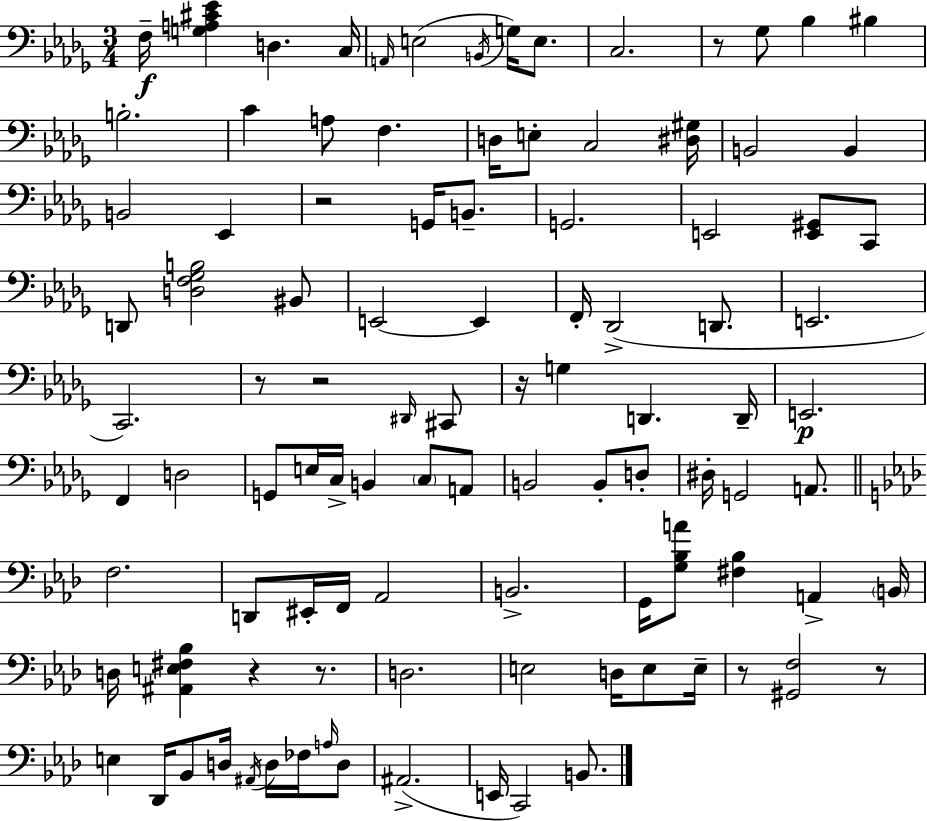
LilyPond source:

{
  \clef bass
  \numericTimeSignature
  \time 3/4
  \key bes \minor
  f16--\f <g a cis' ees'>4 d4. c16 | \grace { a,16 } e2( \acciaccatura { b,16 } g16) e8. | c2. | r8 ges8 bes4 bis4 | \break b2.-. | c'4 a8 f4. | d16 e8-. c2 <dis gis>16 | b,2 b,4 | \break b,2 ees,4 | r2 g,16 b,8.-- | g,2. | e,2 <e, gis,>8 c,8 | \break d,8 <d f ges b>2 bis,8 | e,2~ e,4 | f,16-. des,2->( d,8. | e,2. | \break c,2.) | r8 r2 \grace { dis,16 } cis,8 | r16 g4 d,4. d,16-- | e,2.\p | \break f,4 d2 | g,8 e16 c16-> b,4 \parenthesize c8 a,8 | b,2 b,8-. d8-. | dis16-. g,2 a,8. | \break \bar "||" \break \key f \minor f2. | d,8 eis,16-. f,16 aes,2 | b,2.-> | g,16 <g bes a'>8 <fis bes>4 a,4-> \parenthesize b,16 | \break d16 <ais, e fis bes>4 r4 r8. | d2. | e2 d16 e8 e16-- | r8 <gis, f>2 r8 | \break e4 des,16 bes,8 d16 \acciaccatura { ais,16 } d16 fes16 \grace { a16 } d8 | ais,2.->( | e,16 c,2) b,8. | \bar "|."
}